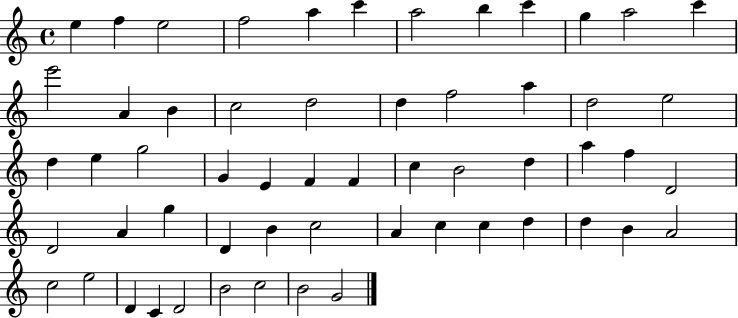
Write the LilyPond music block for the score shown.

{
  \clef treble
  \time 4/4
  \defaultTimeSignature
  \key c \major
  e''4 f''4 e''2 | f''2 a''4 c'''4 | a''2 b''4 c'''4 | g''4 a''2 c'''4 | \break e'''2 a'4 b'4 | c''2 d''2 | d''4 f''2 a''4 | d''2 e''2 | \break d''4 e''4 g''2 | g'4 e'4 f'4 f'4 | c''4 b'2 d''4 | a''4 f''4 d'2 | \break d'2 a'4 g''4 | d'4 b'4 c''2 | a'4 c''4 c''4 d''4 | d''4 b'4 a'2 | \break c''2 e''2 | d'4 c'4 d'2 | b'2 c''2 | b'2 g'2 | \break \bar "|."
}